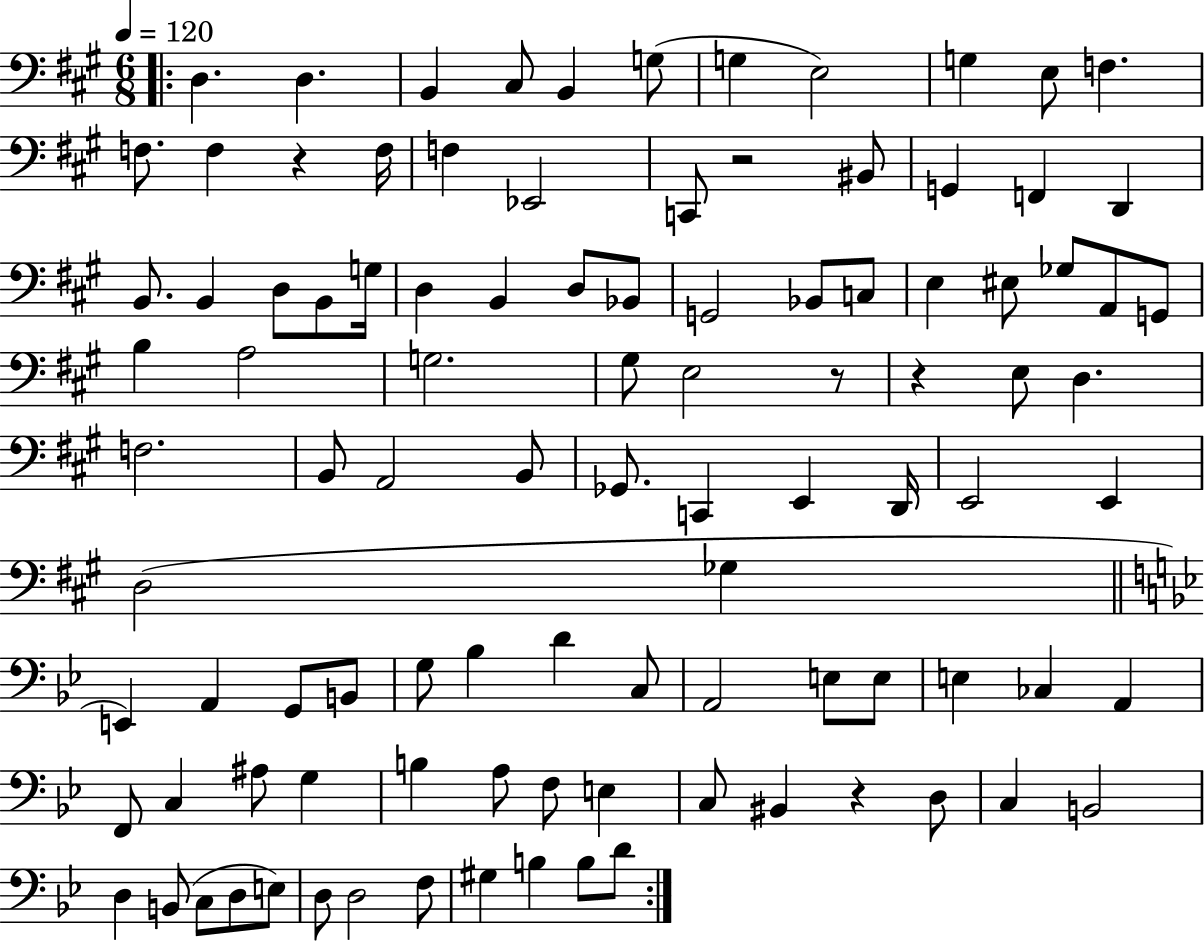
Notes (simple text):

D3/q. D3/q. B2/q C#3/e B2/q G3/e G3/q E3/h G3/q E3/e F3/q. F3/e. F3/q R/q F3/s F3/q Eb2/h C2/e R/h B#2/e G2/q F2/q D2/q B2/e. B2/q D3/e B2/e G3/s D3/q B2/q D3/e Bb2/e G2/h Bb2/e C3/e E3/q E#3/e Gb3/e A2/e G2/e B3/q A3/h G3/h. G#3/e E3/h R/e R/q E3/e D3/q. F3/h. B2/e A2/h B2/e Gb2/e. C2/q E2/q D2/s E2/h E2/q D3/h Gb3/q E2/q A2/q G2/e B2/e G3/e Bb3/q D4/q C3/e A2/h E3/e E3/e E3/q Cb3/q A2/q F2/e C3/q A#3/e G3/q B3/q A3/e F3/e E3/q C3/e B#2/q R/q D3/e C3/q B2/h D3/q B2/e C3/e D3/e E3/e D3/e D3/h F3/e G#3/q B3/q B3/e D4/e